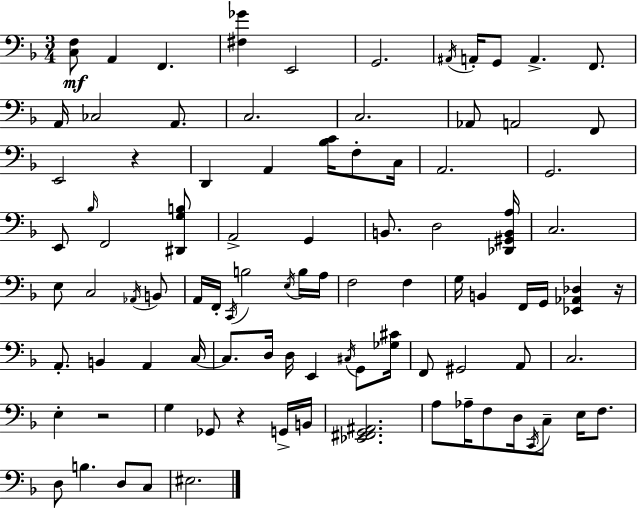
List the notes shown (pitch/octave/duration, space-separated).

[C3,F3]/e A2/q F2/q. [F#3,Gb4]/q E2/h G2/h. {A#2/s} A2/s G2/e A2/q. F2/e. A2/s Cb3/h A2/e. C3/h. C3/h. Ab2/e A2/h F2/e E2/h R/q D2/q A2/q [Bb3,C4]/s F3/e C3/s A2/h. G2/h. E2/e {Bb3/s} F2/h [D#2,G3,B3]/e A2/h G2/q B2/e. D3/h [Db2,G#2,B2,A3]/s C3/h. E3/e C3/h {Ab2/s} B2/e A2/s F2/s {C2/s} B3/h {E3/s} B3/s A3/s F3/h F3/q G3/s B2/q F2/s G2/s [Eb2,Ab2,Db3]/q R/s A2/e. B2/q A2/q C3/s C3/e. D3/s D3/s E2/q {C#3/s} G2/e [Gb3,C#4]/s F2/e G#2/h A2/e C3/h. E3/q R/h G3/q Gb2/e R/q G2/s B2/s [Eb2,F#2,G2,A#2]/h. A3/e Ab3/s F3/e D3/s {C2/s} C3/e E3/s F3/e. D3/e B3/q. D3/e C3/e E#3/h.